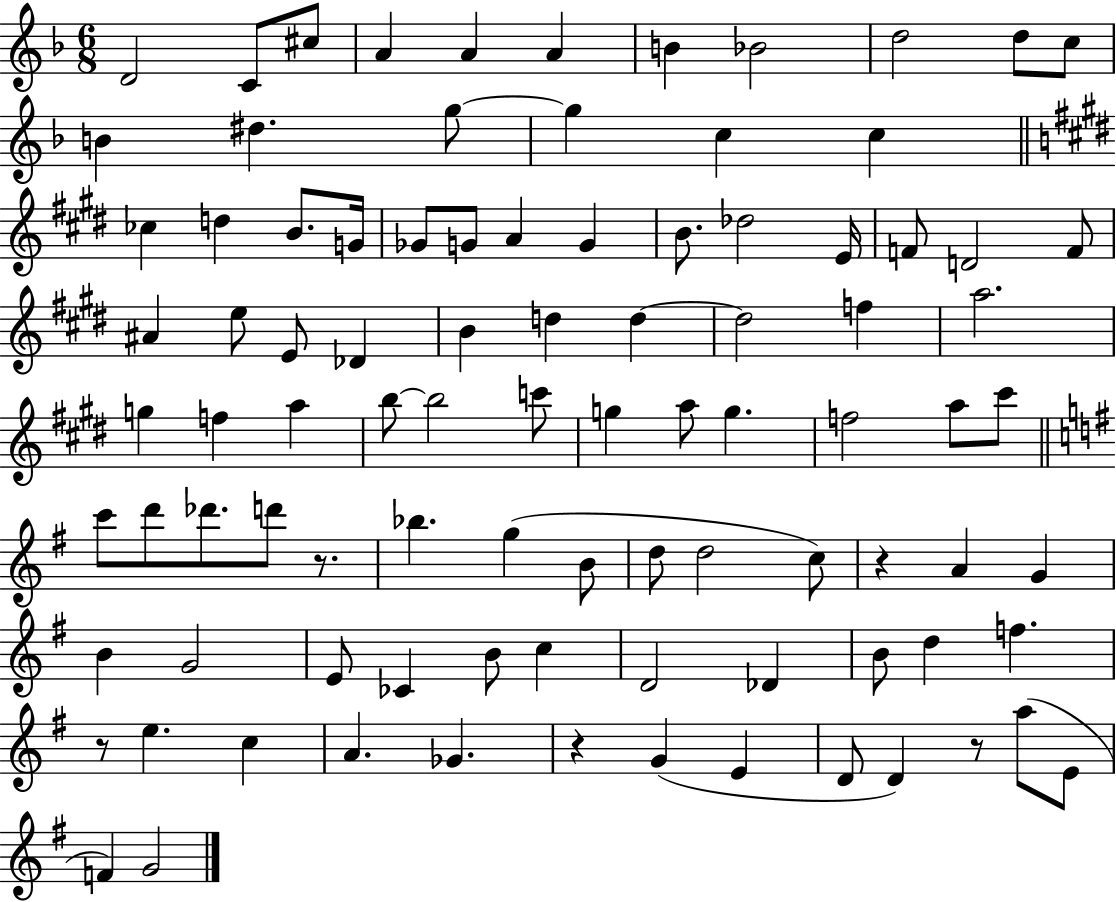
{
  \clef treble
  \numericTimeSignature
  \time 6/8
  \key f \major
  d'2 c'8 cis''8 | a'4 a'4 a'4 | b'4 bes'2 | d''2 d''8 c''8 | \break b'4 dis''4. g''8~ | g''4 c''4 c''4 | \bar "||" \break \key e \major ces''4 d''4 b'8. g'16 | ges'8 g'8 a'4 g'4 | b'8. des''2 e'16 | f'8 d'2 f'8 | \break ais'4 e''8 e'8 des'4 | b'4 d''4 d''4~ | d''2 f''4 | a''2. | \break g''4 f''4 a''4 | b''8~ b''2 c'''8 | g''4 a''8 g''4. | f''2 a''8 cis'''8 | \break \bar "||" \break \key g \major c'''8 d'''8 des'''8. d'''8 r8. | bes''4. g''4( b'8 | d''8 d''2 c''8) | r4 a'4 g'4 | \break b'4 g'2 | e'8 ces'4 b'8 c''4 | d'2 des'4 | b'8 d''4 f''4. | \break r8 e''4. c''4 | a'4. ges'4. | r4 g'4( e'4 | d'8 d'4) r8 a''8( e'8 | \break f'4) g'2 | \bar "|."
}